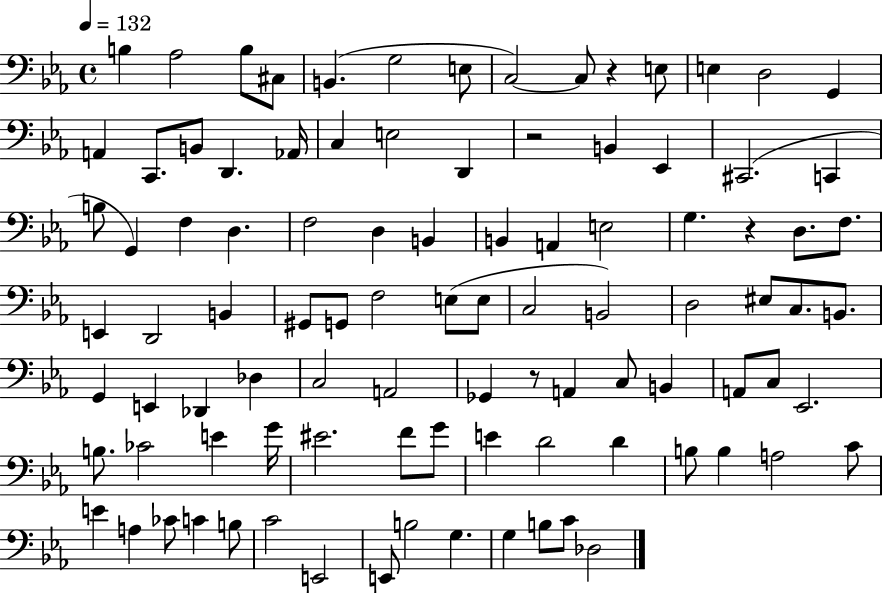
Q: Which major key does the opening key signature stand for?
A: Eb major